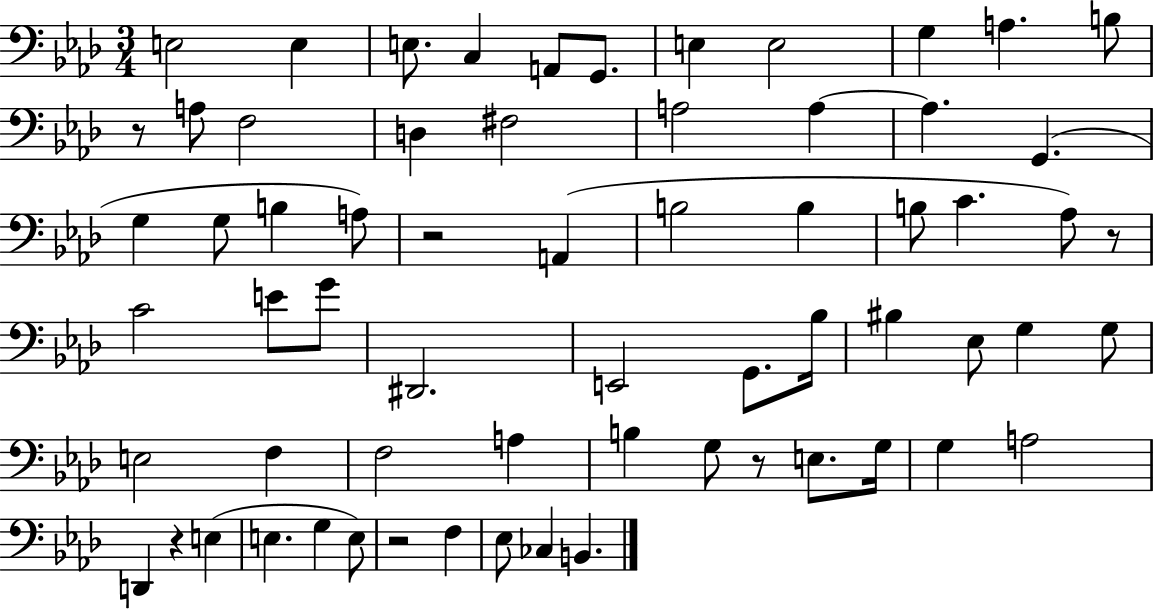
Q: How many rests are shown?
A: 6